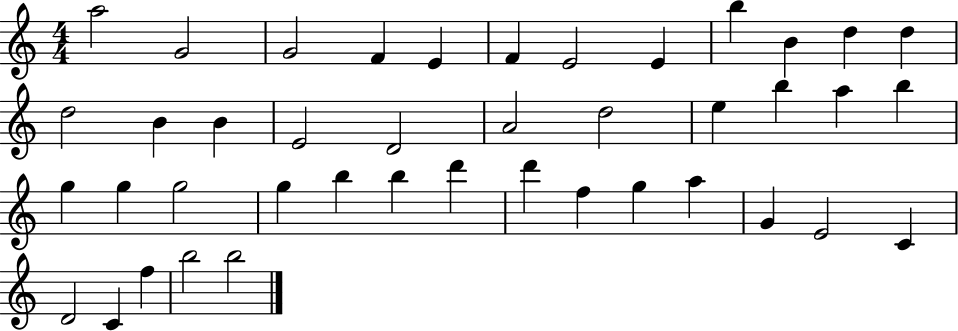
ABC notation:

X:1
T:
M:4/4
L:1/8
K:C
a4 G4 | G4 F2 E2 | F2 E4 E2 | b2 B2 d2 d2 |
d4 B2 B2 | E4 D4 | A4 d4 | e2 b2 a2 b2 |
g2 g2 g4 | g2 b2 b2 d'2 | d'2 f2 g2 a2 | G2 E4 C2 |
D4 C2 f2 | b4 b4 |]